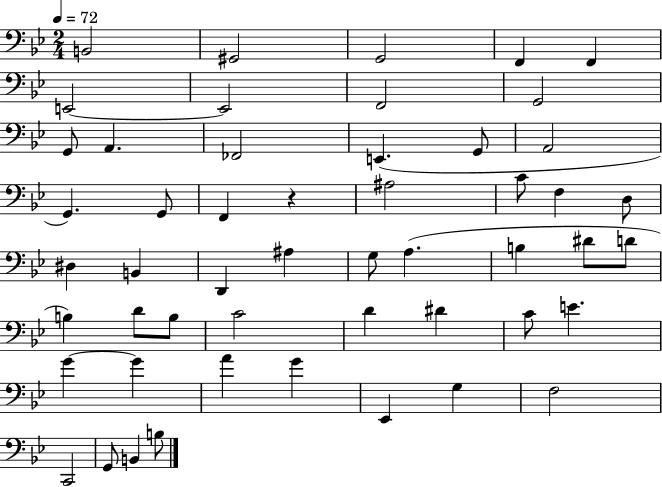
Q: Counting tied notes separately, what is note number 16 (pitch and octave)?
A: G2